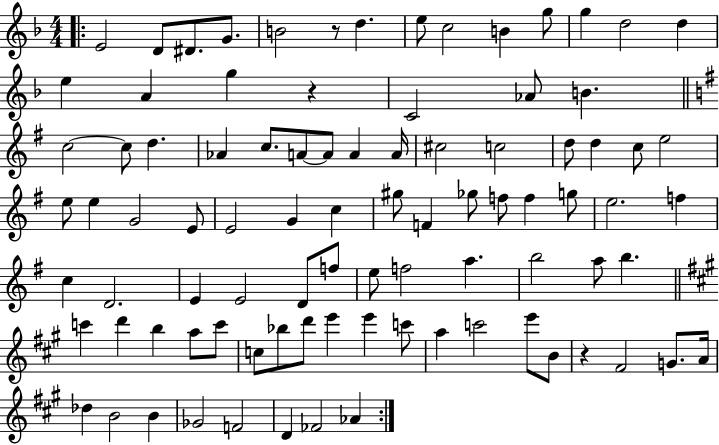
{
  \clef treble
  \numericTimeSignature
  \time 4/4
  \key f \major
  \repeat volta 2 { \bar ".|:" e'2 d'8 dis'8. g'8. | b'2 r8 d''4. | e''8 c''2 b'4 g''8 | g''4 d''2 d''4 | \break e''4 a'4 g''4 r4 | c'2 aes'8 b'4. | \bar "||" \break \key g \major c''2~ c''8 d''4. | aes'4 c''8. a'8~ a'8 a'4 a'16 | cis''2 c''2 | d''8 d''4 c''8 e''2 | \break e''8 e''4 g'2 e'8 | e'2 g'4 c''4 | gis''8 f'4 ges''8 f''8 f''4 g''8 | e''2. f''4 | \break c''4 d'2. | e'4 e'2 d'8 f''8 | e''8 f''2 a''4. | b''2 a''8 b''4. | \break \bar "||" \break \key a \major c'''4 d'''4 b''4 a''8 c'''8 | c''8 bes''8 d'''8 e'''4 e'''4 c'''8 | a''4 c'''2 e'''8 b'8 | r4 fis'2 g'8. a'16 | \break des''4 b'2 b'4 | ges'2 f'2 | d'4 fes'2 aes'4 | }
}